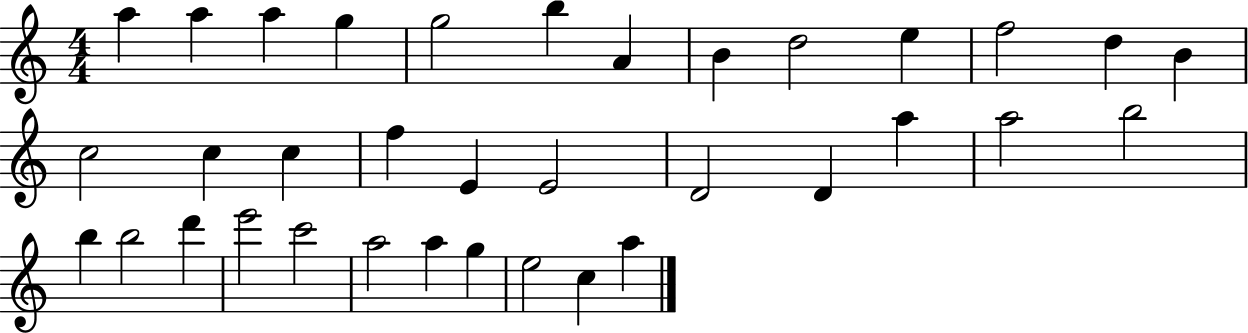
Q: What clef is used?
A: treble